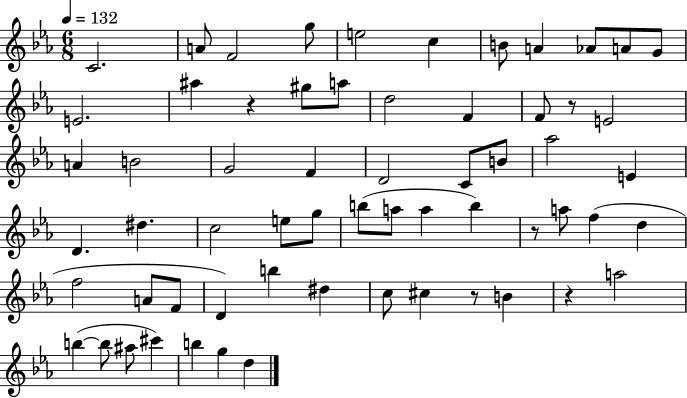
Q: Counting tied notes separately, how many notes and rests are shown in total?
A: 62